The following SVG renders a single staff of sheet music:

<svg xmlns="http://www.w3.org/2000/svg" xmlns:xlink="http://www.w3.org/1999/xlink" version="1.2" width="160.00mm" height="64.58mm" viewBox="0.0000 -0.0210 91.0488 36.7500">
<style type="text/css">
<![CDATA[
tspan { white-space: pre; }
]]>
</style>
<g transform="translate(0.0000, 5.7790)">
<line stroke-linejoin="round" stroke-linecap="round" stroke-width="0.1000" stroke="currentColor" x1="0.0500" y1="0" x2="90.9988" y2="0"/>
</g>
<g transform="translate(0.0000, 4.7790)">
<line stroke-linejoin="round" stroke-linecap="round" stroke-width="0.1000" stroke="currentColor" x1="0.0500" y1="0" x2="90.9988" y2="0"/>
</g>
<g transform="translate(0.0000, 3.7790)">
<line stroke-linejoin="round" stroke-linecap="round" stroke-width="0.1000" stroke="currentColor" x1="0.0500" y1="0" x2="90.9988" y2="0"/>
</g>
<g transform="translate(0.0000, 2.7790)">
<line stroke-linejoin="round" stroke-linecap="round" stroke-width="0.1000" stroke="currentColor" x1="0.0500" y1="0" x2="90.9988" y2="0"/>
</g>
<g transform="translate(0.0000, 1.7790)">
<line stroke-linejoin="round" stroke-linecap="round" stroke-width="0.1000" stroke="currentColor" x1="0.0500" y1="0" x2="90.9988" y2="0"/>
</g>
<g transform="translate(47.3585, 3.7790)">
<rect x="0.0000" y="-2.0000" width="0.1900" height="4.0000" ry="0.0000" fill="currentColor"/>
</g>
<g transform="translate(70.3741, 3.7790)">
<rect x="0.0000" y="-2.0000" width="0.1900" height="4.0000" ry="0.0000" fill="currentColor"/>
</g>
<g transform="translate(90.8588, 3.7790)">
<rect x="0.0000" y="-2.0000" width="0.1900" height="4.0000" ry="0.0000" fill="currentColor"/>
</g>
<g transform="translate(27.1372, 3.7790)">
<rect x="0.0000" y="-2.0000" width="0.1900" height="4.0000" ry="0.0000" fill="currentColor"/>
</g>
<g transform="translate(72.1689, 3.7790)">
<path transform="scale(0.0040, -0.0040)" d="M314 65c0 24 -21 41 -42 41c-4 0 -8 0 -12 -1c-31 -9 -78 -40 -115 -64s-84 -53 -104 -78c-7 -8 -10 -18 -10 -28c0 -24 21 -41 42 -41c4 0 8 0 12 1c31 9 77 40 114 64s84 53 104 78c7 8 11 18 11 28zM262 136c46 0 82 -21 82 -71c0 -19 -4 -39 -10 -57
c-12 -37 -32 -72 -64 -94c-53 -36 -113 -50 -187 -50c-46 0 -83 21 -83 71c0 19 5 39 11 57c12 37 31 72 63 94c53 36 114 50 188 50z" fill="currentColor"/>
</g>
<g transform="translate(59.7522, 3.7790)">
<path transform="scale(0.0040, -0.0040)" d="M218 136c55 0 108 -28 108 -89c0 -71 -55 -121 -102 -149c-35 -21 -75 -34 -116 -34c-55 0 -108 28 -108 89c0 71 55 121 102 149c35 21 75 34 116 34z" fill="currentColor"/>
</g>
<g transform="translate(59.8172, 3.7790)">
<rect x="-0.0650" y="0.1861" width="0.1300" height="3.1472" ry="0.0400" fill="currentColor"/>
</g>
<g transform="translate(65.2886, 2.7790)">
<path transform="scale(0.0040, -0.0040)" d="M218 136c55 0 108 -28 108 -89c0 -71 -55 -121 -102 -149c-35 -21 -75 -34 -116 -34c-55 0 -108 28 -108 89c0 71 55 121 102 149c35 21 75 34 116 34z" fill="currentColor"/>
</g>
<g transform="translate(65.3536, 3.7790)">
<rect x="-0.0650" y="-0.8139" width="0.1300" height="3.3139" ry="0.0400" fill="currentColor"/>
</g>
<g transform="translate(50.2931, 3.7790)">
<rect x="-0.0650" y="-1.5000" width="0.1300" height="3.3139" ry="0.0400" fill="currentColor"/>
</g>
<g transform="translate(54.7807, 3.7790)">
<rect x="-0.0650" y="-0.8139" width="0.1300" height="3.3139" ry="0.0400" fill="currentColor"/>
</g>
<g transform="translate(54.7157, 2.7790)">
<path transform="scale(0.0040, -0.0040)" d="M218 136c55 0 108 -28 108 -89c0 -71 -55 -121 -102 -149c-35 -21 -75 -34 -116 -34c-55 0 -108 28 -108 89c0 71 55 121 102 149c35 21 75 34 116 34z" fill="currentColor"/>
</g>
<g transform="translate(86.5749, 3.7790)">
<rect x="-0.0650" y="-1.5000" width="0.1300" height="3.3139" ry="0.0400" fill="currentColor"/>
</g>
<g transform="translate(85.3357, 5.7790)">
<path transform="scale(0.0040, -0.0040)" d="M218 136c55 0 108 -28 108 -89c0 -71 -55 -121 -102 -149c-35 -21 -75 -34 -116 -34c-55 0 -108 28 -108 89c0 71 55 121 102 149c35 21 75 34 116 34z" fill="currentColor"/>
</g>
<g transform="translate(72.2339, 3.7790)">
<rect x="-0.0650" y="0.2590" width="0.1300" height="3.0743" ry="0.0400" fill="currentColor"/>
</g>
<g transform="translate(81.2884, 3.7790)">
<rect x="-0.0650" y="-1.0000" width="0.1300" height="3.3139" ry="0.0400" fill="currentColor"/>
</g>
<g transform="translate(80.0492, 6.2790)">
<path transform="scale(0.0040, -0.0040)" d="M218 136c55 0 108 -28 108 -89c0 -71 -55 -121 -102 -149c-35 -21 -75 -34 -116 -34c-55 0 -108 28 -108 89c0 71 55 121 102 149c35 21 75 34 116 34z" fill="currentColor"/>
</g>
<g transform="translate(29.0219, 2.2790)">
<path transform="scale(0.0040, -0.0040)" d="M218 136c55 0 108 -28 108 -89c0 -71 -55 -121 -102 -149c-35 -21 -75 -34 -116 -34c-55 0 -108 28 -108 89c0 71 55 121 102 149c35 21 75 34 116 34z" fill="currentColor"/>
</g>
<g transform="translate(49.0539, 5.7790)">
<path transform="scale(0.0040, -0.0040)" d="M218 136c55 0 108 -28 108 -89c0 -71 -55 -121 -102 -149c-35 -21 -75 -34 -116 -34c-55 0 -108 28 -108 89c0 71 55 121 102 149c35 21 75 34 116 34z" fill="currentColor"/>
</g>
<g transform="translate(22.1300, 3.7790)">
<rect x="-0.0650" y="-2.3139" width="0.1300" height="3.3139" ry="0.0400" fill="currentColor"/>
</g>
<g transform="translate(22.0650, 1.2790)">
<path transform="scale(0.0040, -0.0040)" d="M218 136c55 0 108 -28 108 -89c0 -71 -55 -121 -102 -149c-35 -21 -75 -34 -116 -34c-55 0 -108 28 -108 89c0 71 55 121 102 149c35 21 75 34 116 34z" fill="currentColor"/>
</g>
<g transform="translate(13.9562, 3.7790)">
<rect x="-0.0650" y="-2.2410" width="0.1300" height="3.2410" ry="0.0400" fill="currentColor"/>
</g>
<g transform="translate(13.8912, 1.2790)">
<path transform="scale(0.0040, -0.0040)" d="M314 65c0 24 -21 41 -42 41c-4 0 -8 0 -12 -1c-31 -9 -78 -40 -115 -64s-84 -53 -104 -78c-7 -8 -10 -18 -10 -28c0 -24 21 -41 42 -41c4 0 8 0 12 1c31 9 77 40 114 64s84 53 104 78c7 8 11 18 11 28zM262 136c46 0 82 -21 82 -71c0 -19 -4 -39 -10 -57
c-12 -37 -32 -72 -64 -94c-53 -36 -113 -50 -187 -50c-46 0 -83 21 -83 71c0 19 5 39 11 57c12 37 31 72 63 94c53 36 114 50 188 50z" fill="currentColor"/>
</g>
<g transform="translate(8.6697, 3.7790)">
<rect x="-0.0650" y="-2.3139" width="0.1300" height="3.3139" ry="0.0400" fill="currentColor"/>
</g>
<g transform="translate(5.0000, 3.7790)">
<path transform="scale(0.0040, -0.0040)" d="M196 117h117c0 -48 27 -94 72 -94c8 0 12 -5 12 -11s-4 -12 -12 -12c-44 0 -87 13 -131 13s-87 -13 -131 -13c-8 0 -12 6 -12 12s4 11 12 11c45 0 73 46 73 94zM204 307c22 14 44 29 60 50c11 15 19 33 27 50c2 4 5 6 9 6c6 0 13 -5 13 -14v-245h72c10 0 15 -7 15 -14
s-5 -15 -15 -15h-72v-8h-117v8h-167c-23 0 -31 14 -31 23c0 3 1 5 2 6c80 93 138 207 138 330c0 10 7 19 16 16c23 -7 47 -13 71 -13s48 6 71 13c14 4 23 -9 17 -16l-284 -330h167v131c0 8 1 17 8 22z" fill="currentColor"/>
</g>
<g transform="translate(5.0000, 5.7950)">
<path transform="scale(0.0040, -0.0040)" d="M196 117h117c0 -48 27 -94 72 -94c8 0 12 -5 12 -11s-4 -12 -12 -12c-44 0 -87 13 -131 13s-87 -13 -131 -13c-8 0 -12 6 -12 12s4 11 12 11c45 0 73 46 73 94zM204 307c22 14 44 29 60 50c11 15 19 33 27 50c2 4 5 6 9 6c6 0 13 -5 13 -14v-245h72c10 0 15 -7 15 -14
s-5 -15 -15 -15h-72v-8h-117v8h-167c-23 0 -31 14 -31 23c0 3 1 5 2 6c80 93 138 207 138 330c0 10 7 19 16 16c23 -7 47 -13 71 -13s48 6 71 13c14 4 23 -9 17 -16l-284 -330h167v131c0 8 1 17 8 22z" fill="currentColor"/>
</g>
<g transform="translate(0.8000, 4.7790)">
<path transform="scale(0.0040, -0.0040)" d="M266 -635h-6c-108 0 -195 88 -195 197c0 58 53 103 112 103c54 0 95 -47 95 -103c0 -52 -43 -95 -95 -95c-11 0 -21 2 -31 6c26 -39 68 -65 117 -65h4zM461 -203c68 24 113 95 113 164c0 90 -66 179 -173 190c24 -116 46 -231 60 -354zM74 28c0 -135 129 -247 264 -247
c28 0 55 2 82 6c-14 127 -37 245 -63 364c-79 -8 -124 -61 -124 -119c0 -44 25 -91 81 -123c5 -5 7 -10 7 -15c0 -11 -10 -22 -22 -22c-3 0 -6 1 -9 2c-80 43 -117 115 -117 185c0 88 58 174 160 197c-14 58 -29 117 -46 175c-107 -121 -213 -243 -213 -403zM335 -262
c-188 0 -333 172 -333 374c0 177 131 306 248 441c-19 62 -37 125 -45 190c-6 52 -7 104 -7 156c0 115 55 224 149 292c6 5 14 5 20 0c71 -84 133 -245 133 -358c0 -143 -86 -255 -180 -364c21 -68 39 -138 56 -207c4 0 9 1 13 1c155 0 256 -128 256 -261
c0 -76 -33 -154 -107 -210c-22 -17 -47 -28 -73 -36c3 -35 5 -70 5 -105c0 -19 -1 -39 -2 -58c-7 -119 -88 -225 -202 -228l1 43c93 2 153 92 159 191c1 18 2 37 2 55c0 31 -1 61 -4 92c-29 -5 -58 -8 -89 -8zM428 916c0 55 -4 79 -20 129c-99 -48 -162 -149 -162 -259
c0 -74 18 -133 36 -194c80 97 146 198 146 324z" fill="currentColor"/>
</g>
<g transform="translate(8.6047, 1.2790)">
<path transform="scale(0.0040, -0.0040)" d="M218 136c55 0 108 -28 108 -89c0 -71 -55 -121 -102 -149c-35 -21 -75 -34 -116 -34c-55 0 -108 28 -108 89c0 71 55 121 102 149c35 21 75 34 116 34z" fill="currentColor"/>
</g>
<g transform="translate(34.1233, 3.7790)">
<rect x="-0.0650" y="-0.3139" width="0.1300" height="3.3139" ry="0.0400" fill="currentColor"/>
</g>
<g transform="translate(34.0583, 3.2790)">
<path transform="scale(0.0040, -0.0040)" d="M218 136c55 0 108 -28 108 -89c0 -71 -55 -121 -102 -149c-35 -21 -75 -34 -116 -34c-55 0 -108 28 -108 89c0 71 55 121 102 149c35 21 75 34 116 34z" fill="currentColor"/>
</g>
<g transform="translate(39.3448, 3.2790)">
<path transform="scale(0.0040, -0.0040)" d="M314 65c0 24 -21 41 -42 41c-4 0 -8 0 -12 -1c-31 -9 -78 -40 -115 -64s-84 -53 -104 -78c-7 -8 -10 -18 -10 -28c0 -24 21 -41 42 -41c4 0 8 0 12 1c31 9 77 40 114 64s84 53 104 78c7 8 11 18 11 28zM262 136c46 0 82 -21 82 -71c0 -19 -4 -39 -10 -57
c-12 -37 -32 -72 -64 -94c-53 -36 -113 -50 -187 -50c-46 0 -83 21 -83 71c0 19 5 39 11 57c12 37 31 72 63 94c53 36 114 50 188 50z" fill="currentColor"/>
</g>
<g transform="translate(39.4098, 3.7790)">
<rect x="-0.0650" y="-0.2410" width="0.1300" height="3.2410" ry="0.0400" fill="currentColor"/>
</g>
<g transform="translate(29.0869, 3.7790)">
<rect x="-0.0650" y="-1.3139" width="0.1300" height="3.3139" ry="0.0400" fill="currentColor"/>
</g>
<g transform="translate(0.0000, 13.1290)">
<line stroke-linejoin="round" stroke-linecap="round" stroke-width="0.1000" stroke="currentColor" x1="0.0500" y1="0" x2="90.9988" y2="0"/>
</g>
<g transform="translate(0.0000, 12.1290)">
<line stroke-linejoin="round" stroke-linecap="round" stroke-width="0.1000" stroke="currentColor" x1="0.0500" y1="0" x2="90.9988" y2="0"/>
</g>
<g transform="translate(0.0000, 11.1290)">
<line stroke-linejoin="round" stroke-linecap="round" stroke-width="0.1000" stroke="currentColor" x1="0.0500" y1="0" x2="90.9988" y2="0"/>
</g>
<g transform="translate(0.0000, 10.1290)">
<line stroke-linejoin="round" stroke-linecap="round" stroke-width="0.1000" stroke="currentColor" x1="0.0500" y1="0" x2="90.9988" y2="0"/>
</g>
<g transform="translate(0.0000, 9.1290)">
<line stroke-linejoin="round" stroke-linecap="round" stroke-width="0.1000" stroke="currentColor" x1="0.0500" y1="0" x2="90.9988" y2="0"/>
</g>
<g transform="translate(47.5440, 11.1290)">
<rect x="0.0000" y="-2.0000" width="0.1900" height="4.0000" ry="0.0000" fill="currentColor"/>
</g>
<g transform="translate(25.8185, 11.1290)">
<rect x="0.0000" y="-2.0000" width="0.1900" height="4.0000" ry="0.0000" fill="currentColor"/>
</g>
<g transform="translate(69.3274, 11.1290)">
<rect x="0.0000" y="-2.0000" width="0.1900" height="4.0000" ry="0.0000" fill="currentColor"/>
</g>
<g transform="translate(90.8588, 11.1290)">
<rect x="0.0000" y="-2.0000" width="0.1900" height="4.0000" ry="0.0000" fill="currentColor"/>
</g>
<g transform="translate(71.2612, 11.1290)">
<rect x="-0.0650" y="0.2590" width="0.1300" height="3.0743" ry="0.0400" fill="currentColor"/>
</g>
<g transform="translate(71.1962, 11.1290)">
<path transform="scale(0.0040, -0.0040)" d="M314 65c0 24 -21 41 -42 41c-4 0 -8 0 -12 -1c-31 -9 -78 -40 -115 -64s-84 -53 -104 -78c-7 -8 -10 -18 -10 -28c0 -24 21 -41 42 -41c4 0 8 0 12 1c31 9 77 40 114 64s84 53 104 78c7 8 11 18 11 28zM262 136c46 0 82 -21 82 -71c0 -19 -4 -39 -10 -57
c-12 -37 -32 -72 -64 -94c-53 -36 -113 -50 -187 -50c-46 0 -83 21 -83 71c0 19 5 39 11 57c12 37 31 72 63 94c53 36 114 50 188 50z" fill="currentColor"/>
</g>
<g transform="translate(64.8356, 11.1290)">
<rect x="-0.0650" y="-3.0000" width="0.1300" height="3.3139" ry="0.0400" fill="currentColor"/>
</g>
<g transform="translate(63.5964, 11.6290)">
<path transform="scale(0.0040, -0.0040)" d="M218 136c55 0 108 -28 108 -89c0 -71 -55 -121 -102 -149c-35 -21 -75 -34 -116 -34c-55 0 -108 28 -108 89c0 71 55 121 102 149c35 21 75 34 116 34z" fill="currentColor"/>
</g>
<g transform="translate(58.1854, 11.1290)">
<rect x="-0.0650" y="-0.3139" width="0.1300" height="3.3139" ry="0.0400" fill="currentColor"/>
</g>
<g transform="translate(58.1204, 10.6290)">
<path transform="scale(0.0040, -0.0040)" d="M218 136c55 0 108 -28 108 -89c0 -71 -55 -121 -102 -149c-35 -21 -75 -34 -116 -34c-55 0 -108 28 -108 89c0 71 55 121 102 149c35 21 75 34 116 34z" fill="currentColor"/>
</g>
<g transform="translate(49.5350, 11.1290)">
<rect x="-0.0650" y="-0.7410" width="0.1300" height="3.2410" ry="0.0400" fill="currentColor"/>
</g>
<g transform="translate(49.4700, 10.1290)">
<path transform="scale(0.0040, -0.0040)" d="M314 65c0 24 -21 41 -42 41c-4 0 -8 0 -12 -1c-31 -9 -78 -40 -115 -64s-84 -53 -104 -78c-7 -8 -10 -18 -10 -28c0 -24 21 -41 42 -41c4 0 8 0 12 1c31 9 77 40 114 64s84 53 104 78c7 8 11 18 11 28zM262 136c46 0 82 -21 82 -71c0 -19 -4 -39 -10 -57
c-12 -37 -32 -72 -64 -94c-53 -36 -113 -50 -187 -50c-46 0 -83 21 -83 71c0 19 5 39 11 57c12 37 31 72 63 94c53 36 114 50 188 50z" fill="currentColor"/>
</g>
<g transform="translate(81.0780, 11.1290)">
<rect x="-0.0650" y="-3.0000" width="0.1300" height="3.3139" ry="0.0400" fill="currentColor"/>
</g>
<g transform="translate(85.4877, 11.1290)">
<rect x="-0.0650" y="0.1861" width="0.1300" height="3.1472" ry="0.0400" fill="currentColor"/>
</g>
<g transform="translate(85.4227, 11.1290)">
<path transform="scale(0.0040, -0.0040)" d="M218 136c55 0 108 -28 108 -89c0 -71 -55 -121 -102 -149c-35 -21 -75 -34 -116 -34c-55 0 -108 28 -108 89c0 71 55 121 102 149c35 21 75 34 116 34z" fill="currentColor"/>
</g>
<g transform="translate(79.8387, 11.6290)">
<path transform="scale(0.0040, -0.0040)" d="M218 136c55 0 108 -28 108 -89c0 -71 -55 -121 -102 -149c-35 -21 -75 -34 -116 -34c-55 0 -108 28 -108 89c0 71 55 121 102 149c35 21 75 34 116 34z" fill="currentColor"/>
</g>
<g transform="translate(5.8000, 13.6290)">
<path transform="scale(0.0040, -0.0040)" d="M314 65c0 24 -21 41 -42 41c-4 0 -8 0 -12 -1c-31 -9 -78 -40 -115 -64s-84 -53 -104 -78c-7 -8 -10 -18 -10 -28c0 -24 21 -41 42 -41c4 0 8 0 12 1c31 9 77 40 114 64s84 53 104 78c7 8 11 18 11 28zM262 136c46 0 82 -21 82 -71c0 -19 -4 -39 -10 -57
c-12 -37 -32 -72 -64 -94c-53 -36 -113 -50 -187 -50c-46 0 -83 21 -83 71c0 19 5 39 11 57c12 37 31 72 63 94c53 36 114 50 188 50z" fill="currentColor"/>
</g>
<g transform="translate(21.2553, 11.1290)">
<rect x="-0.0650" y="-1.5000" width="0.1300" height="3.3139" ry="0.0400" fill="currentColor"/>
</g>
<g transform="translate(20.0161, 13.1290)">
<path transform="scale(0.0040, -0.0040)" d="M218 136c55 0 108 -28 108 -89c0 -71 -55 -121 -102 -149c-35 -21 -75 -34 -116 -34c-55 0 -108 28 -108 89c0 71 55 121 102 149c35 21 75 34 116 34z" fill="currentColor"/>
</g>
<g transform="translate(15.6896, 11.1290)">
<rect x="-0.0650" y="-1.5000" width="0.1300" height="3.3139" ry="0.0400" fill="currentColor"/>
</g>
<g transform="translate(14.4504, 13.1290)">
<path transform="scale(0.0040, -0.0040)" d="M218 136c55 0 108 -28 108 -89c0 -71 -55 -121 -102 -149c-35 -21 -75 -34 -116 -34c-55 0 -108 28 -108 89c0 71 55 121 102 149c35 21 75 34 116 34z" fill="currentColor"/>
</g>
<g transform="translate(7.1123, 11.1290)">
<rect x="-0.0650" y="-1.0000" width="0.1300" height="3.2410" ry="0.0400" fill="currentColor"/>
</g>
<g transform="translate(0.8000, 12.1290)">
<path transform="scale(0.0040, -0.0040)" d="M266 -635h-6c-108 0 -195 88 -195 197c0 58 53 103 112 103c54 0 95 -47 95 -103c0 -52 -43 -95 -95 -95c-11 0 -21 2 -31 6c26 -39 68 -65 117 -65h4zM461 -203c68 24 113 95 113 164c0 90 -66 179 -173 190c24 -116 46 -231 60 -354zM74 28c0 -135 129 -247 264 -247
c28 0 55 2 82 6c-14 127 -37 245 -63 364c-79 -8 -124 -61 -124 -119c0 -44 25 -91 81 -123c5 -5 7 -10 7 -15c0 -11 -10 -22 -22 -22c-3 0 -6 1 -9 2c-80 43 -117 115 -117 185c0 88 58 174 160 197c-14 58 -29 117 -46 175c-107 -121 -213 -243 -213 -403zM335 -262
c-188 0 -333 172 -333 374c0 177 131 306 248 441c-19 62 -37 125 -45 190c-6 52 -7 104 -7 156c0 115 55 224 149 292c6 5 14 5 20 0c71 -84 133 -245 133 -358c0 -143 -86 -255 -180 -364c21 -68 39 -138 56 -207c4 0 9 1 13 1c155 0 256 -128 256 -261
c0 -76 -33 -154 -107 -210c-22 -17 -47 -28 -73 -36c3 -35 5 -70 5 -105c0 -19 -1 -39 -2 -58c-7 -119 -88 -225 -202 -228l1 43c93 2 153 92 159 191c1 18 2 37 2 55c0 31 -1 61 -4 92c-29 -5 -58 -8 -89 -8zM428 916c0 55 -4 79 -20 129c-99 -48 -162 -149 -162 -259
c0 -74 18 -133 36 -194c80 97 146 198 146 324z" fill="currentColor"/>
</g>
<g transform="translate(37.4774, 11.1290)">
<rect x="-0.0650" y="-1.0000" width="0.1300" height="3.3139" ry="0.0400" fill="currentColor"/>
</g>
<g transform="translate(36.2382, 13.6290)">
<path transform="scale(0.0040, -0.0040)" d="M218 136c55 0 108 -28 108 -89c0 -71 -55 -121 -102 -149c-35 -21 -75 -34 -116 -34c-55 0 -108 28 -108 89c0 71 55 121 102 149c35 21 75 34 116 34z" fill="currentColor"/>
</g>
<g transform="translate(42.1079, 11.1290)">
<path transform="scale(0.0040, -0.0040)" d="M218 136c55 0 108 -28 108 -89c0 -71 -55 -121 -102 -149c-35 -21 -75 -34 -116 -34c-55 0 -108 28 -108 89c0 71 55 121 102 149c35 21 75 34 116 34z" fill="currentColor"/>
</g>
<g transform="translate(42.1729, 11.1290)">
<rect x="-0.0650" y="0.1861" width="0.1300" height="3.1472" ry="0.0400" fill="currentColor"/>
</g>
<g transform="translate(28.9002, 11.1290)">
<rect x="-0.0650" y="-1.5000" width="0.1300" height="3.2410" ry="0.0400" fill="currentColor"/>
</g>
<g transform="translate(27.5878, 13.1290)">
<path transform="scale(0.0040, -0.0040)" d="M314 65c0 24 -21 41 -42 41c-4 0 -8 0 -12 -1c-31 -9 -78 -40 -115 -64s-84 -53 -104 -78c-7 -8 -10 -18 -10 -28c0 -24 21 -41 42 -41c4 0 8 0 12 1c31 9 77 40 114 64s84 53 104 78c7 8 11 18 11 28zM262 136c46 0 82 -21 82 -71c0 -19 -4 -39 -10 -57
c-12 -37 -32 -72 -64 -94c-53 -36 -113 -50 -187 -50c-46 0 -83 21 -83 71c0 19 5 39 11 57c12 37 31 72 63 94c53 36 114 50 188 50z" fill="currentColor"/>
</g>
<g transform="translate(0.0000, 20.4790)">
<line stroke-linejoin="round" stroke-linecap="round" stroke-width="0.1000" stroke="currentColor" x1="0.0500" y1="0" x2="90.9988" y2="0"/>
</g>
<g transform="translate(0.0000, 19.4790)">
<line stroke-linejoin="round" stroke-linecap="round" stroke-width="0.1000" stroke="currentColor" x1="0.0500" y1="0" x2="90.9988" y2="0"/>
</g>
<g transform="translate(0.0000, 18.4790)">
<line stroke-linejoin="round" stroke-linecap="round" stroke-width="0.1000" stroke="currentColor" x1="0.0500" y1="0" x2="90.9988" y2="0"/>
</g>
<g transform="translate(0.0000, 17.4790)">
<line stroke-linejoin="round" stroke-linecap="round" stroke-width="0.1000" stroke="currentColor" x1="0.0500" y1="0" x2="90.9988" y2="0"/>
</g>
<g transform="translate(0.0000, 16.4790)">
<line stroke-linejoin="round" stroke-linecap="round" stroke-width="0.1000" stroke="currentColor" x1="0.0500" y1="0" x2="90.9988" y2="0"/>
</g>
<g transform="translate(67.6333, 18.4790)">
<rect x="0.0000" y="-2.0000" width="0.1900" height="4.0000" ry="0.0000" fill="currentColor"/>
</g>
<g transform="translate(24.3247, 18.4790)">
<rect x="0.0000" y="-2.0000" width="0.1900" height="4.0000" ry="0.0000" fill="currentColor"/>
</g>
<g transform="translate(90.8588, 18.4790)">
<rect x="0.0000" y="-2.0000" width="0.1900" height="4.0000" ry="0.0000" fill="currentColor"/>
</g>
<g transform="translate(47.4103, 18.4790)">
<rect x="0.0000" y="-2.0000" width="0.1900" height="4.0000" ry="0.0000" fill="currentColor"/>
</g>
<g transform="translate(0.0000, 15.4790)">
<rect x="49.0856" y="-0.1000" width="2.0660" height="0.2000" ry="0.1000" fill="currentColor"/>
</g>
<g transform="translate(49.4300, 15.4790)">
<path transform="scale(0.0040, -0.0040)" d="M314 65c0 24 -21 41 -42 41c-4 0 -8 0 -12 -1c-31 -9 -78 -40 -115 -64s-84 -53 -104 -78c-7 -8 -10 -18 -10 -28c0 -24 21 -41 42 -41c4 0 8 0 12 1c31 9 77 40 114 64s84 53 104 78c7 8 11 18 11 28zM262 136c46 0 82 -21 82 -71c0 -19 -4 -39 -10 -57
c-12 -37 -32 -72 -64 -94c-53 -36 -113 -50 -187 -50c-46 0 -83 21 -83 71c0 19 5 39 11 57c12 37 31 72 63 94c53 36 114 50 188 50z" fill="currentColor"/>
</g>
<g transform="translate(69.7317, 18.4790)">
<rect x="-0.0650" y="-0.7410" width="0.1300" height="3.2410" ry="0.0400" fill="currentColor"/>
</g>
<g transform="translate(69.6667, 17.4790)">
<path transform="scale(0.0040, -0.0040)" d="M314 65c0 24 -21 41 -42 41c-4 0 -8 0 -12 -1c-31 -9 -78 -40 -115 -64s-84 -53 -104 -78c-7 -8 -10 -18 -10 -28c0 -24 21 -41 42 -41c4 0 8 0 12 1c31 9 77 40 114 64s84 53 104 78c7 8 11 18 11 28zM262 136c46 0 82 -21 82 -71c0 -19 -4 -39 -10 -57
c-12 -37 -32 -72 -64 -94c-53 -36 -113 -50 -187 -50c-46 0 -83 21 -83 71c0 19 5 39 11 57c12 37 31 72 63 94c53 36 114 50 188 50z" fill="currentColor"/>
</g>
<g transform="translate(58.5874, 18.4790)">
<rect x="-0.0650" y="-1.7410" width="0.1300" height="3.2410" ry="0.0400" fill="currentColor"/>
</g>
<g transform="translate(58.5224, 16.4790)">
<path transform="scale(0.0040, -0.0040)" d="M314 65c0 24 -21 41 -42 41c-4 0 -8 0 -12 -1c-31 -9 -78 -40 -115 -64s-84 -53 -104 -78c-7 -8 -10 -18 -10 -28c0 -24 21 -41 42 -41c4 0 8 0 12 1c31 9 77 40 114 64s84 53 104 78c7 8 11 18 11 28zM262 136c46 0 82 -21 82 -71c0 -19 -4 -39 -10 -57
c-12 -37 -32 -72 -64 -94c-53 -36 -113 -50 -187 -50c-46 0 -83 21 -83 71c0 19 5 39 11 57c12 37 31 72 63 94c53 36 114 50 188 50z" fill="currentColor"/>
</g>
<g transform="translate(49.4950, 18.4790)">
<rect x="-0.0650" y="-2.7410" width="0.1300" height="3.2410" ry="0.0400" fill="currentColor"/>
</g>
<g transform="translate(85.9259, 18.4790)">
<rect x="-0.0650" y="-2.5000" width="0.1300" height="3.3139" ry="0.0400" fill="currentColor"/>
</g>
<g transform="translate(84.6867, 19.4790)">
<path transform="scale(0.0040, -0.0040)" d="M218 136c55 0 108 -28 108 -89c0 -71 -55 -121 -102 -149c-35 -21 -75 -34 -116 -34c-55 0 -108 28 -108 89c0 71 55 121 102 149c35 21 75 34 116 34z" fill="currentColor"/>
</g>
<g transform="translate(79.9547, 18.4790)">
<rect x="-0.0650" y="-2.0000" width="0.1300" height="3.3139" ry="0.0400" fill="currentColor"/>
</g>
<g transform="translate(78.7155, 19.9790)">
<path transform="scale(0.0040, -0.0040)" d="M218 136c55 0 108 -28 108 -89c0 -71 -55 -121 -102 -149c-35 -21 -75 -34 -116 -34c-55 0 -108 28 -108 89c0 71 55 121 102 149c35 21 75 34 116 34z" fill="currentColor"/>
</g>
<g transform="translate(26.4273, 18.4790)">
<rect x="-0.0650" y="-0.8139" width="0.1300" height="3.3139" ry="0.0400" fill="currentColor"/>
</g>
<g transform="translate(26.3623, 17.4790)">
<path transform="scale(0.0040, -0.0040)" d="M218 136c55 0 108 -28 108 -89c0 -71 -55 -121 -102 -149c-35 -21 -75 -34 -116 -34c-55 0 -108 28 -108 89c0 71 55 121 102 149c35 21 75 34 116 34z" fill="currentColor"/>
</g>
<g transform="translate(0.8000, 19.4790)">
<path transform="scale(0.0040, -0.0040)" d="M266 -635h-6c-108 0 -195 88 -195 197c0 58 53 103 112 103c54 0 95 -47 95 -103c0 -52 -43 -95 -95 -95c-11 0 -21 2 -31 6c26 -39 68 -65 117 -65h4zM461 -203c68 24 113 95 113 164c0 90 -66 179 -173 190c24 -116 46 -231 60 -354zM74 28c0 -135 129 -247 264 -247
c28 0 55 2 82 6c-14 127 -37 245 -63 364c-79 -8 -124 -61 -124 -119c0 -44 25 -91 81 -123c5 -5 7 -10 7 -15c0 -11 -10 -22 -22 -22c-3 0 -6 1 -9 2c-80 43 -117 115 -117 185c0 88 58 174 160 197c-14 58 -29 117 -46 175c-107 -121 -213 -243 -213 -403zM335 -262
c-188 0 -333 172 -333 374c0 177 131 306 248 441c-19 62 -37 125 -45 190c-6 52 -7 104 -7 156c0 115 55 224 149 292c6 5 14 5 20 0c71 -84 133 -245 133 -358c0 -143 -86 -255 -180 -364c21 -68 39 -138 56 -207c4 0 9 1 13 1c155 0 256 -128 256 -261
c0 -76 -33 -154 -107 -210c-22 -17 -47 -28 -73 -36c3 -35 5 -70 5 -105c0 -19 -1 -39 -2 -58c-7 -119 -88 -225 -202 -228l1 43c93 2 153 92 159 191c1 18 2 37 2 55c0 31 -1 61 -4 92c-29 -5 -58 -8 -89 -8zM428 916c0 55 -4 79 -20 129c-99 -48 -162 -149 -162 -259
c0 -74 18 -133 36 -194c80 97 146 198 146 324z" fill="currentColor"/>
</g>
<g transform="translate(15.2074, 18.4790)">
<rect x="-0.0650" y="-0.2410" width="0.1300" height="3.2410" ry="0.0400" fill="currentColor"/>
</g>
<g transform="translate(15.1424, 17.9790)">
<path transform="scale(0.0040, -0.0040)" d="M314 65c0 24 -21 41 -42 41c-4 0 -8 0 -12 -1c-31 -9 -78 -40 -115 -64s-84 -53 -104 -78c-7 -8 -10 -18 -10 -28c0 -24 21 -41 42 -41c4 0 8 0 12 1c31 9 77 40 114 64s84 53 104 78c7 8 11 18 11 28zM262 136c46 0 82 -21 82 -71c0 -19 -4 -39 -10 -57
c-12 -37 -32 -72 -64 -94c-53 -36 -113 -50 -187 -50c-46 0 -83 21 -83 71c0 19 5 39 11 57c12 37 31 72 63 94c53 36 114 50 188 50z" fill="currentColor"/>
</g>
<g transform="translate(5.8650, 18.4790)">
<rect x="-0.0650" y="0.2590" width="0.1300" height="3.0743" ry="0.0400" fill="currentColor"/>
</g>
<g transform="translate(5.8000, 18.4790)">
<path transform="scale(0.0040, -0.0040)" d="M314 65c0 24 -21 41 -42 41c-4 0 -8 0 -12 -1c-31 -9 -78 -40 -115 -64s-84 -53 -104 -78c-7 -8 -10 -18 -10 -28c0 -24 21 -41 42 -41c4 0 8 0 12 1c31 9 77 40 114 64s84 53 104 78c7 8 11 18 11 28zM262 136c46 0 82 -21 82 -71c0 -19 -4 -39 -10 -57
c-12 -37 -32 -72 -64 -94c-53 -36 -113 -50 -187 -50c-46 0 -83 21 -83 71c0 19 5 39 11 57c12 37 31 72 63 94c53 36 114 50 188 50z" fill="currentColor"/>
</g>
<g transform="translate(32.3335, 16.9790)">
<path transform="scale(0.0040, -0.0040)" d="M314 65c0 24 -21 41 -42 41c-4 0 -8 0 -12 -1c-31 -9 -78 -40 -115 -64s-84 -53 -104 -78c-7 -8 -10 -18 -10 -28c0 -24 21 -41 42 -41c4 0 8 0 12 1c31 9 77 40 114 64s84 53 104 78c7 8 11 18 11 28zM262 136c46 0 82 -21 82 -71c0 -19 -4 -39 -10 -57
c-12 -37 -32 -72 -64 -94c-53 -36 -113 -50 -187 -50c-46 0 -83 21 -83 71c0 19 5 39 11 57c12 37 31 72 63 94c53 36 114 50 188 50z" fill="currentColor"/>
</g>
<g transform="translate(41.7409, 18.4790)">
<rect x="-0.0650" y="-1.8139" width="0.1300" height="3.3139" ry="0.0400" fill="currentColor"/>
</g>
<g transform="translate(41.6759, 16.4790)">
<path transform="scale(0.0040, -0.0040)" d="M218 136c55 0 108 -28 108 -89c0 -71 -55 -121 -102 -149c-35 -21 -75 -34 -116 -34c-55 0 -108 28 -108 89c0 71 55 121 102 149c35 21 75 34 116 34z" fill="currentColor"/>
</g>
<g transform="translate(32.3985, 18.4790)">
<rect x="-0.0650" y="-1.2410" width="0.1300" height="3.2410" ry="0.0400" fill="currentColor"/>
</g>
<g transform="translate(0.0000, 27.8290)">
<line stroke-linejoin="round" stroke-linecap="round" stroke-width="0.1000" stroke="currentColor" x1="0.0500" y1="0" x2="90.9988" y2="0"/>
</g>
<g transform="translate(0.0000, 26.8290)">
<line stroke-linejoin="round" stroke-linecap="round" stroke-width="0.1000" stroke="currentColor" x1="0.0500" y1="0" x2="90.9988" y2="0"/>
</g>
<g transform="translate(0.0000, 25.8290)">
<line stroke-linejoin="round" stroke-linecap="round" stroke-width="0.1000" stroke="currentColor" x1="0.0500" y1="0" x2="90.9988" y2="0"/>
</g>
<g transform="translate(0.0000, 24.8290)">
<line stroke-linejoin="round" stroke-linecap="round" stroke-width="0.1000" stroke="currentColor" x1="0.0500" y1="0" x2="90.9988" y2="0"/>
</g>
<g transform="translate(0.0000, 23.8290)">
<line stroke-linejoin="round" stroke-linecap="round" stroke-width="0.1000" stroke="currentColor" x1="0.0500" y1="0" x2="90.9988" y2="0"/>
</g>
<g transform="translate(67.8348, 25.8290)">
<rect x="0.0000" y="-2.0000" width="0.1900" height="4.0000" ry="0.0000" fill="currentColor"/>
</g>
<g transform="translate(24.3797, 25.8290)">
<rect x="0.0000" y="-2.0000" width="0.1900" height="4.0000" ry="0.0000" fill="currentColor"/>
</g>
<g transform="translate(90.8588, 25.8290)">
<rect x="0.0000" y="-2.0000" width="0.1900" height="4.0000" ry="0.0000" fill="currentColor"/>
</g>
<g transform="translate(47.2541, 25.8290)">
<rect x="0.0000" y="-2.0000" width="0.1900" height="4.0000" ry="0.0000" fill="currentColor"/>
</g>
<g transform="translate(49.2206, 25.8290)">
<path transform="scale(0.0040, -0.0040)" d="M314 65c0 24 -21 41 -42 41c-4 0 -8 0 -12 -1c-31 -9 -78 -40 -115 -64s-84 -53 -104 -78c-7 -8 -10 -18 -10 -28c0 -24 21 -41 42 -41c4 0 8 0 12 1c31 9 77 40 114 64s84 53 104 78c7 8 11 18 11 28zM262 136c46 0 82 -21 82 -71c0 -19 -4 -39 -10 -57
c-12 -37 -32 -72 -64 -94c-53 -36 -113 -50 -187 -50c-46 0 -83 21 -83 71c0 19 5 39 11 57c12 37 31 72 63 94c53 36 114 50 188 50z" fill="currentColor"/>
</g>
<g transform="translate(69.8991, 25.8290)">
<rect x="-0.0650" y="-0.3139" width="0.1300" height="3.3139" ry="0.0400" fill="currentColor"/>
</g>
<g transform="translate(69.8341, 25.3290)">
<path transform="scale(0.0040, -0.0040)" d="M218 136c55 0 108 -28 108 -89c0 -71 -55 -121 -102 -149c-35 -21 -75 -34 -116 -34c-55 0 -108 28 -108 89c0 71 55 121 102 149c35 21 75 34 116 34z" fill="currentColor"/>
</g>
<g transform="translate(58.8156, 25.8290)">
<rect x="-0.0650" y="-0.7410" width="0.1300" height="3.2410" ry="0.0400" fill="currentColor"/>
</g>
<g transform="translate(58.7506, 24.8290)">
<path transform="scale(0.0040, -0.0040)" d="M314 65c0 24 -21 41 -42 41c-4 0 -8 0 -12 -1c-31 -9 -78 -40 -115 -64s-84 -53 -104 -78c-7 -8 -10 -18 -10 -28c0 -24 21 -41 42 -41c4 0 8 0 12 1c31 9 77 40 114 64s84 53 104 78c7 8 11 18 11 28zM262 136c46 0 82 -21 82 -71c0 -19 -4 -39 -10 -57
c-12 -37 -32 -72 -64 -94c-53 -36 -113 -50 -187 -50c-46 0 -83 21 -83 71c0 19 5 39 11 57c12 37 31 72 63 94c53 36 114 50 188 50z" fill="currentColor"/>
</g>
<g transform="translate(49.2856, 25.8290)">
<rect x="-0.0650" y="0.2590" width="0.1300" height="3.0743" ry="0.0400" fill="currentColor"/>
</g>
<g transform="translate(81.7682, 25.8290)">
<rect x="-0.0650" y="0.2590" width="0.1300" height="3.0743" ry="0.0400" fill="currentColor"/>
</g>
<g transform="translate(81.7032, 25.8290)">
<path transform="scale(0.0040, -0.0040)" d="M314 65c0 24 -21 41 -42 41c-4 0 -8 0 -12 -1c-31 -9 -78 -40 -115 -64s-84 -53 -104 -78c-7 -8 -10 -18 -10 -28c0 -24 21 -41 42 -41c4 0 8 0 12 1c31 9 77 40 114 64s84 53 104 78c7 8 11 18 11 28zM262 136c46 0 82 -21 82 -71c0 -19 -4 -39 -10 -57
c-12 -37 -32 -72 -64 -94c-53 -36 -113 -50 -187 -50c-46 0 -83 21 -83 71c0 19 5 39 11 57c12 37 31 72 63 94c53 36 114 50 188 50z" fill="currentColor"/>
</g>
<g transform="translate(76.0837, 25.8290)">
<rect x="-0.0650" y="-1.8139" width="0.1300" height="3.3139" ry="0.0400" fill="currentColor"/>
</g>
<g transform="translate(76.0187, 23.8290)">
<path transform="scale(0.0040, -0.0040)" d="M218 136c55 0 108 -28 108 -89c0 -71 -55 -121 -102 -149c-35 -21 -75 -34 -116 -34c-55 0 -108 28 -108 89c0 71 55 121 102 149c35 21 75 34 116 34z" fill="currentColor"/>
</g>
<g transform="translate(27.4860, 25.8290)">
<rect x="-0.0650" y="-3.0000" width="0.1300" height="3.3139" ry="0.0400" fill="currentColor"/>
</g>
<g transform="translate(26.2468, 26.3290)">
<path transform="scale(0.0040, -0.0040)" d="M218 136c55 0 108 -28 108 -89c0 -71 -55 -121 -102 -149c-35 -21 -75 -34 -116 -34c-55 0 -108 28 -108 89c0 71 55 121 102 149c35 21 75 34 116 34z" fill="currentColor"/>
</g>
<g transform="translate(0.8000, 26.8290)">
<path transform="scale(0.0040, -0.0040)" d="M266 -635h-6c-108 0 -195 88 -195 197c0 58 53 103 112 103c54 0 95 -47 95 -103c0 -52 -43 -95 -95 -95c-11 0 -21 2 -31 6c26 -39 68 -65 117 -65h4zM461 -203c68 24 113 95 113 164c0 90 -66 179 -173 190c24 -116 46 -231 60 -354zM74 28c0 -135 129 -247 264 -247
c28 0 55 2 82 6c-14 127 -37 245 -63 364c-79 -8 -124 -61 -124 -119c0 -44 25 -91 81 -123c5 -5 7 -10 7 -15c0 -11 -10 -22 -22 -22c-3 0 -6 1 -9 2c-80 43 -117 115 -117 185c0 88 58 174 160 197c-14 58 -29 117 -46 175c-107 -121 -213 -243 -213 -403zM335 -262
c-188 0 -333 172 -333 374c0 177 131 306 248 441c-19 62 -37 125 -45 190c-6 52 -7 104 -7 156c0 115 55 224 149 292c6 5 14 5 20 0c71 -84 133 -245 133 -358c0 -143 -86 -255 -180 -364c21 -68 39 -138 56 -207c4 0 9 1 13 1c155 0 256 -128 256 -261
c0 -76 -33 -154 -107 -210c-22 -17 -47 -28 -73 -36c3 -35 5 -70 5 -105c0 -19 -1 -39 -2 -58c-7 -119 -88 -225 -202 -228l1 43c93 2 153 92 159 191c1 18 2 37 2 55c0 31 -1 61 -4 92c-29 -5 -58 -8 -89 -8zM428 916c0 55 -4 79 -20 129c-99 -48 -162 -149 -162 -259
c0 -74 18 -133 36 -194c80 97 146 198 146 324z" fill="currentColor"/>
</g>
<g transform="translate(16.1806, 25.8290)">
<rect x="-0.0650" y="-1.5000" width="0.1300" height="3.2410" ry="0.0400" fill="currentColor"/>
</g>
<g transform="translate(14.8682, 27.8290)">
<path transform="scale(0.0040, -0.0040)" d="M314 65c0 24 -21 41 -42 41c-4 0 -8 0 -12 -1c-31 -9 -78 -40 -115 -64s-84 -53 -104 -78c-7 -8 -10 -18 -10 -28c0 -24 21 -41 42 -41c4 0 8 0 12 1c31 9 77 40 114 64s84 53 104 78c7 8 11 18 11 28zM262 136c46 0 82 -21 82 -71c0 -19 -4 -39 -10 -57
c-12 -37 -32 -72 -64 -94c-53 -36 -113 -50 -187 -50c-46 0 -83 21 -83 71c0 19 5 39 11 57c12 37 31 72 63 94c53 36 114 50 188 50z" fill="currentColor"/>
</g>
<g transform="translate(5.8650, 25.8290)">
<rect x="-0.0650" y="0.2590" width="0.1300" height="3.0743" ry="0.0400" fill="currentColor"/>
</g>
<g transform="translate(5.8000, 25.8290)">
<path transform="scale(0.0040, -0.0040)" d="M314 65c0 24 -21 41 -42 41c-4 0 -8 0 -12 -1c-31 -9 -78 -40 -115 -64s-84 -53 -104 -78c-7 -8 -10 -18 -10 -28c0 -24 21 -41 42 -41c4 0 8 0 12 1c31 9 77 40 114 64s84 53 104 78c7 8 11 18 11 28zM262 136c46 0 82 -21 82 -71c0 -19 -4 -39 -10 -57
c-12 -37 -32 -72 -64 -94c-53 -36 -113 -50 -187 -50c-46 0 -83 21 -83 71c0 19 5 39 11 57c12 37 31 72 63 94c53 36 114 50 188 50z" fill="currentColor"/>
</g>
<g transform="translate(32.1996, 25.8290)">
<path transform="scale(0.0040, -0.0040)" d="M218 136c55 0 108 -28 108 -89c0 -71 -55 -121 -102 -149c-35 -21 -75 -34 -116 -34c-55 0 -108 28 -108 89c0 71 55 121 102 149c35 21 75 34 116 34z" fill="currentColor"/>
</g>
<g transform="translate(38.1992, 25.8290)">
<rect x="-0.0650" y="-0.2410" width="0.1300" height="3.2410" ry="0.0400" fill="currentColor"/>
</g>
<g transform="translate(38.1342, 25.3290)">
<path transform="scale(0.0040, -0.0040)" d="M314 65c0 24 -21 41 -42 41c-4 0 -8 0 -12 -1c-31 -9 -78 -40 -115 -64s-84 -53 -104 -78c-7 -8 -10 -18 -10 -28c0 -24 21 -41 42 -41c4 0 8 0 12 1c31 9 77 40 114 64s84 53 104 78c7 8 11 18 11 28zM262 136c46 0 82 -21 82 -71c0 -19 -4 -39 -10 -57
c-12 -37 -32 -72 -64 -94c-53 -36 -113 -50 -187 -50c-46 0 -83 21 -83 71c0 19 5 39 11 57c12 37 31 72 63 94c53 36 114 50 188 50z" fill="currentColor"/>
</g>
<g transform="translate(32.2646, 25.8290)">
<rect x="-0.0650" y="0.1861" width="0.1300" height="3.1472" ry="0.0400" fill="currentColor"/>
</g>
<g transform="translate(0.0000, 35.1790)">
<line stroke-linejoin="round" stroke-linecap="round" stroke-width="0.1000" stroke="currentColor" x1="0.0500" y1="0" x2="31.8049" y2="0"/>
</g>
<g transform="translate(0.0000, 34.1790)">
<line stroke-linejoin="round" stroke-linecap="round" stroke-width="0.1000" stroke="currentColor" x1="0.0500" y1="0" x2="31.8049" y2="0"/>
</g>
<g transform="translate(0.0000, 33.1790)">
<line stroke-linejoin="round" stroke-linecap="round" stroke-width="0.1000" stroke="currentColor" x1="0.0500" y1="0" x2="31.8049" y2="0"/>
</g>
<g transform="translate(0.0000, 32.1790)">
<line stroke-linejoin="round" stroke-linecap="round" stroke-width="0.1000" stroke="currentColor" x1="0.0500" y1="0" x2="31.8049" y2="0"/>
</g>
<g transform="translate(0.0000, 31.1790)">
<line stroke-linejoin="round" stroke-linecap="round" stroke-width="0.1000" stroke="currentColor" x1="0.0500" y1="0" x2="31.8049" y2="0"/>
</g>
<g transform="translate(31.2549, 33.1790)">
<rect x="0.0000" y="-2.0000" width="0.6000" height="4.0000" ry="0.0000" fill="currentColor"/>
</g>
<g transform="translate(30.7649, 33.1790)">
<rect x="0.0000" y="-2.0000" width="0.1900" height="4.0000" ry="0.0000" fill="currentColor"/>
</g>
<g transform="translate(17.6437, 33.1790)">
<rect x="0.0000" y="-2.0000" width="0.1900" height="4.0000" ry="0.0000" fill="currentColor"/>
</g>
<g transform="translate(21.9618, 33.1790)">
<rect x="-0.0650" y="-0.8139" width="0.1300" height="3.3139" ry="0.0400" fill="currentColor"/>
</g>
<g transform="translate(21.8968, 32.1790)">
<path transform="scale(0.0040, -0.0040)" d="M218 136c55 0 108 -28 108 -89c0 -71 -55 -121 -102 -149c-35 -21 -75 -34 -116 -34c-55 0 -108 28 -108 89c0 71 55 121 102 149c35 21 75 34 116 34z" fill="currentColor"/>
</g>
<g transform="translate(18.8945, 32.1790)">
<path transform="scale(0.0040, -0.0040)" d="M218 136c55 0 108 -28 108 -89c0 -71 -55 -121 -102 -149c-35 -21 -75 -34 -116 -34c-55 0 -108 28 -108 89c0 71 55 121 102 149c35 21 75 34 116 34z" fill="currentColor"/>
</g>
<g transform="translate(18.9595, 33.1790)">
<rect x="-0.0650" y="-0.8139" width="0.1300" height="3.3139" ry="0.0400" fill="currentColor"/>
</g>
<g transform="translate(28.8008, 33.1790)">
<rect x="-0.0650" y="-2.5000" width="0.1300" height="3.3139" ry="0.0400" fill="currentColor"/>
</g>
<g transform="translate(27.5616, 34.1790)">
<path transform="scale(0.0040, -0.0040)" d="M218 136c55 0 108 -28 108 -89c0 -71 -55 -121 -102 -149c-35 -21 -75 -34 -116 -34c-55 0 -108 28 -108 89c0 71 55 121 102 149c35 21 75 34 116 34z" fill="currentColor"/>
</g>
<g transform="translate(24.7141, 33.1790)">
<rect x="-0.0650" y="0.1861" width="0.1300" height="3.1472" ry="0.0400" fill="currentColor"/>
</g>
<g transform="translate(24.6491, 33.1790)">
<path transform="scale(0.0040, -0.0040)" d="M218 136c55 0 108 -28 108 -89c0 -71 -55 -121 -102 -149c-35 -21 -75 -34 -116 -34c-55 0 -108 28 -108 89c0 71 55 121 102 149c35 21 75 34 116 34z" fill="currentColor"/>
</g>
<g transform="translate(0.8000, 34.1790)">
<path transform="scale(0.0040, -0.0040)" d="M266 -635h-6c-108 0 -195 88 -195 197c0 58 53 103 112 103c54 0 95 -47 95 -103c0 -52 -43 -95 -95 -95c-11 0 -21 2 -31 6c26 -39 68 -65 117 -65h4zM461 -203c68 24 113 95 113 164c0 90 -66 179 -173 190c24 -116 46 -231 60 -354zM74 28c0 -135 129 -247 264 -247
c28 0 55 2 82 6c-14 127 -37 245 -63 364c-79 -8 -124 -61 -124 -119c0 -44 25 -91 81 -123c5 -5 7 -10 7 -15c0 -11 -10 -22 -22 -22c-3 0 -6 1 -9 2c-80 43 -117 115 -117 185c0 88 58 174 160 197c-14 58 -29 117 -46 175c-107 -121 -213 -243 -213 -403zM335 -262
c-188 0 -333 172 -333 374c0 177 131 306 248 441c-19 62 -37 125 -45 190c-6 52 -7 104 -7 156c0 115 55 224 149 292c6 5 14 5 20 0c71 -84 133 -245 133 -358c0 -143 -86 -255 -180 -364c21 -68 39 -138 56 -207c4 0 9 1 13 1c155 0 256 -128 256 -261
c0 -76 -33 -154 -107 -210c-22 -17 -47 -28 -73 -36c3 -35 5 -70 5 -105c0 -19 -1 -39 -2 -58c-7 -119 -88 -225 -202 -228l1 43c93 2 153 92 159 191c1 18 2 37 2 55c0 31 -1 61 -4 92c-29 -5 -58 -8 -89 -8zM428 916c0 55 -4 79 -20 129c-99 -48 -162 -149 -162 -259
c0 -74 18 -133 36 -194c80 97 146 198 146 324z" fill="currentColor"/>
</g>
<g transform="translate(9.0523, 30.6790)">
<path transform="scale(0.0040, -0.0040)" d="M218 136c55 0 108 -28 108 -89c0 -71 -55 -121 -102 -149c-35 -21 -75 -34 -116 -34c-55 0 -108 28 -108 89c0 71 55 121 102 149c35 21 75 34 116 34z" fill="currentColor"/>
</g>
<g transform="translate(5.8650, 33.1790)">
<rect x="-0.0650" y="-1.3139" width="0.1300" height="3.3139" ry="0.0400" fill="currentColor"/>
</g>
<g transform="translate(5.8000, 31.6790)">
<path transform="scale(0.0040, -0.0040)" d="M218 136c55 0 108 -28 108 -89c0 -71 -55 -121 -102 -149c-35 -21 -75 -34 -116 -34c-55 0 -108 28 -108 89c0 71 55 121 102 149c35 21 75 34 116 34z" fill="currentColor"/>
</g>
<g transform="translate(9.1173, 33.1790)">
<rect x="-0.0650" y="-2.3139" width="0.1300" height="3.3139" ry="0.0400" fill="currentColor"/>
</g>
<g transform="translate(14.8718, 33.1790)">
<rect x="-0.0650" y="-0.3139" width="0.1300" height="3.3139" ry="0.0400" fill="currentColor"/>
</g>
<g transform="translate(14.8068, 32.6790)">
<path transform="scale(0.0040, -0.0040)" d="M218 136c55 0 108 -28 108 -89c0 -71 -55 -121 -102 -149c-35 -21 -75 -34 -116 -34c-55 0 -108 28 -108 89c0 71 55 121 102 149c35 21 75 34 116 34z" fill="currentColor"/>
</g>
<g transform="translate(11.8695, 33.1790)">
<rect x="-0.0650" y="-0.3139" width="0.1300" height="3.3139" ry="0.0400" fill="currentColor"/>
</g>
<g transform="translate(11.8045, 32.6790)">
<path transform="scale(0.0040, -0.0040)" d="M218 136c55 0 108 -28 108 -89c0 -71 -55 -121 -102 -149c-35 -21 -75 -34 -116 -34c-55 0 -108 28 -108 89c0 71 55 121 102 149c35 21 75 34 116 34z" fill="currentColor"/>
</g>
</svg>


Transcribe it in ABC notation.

X:1
T:
M:4/4
L:1/8
K:C
g2 g4 g2 | e2 c2 c4 | E2 d2 B2 d2 | B4 D2 E2 |
D4 E2 E2 | E4 D2 B2 | d4 c2 A2 | B4 A2 B2 |
B4 c4 | d2 e4 f2 | a4 f4 | d4 F2 G2 |
B4 E4 | A2 B2 c4 | B4 d4 | c2 f2 B4 |
e2 g2 c2 c2 | d2 d2 B2 G2 |]